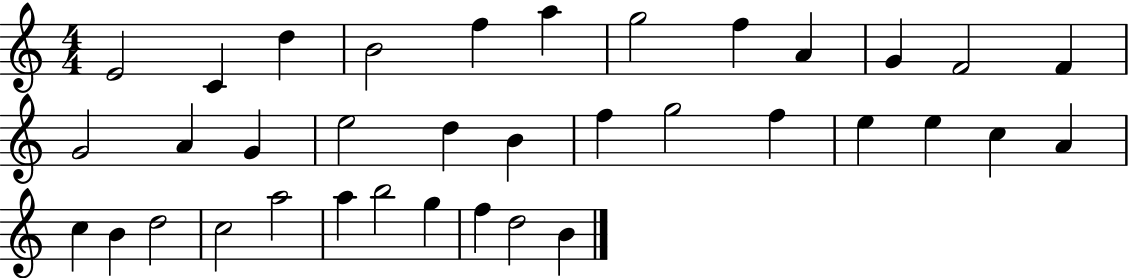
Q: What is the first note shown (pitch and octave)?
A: E4